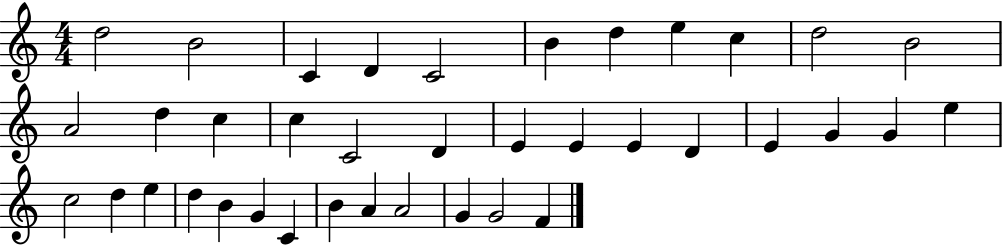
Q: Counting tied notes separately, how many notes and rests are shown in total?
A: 38